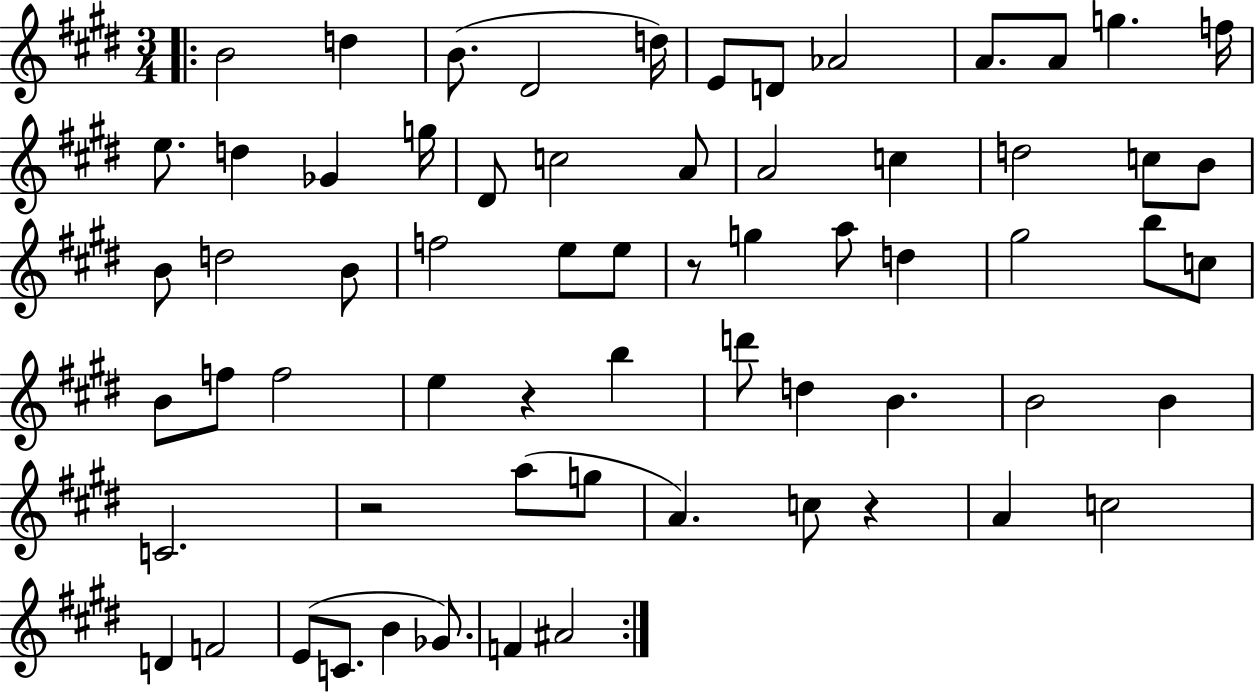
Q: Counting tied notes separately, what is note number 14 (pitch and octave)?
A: D5